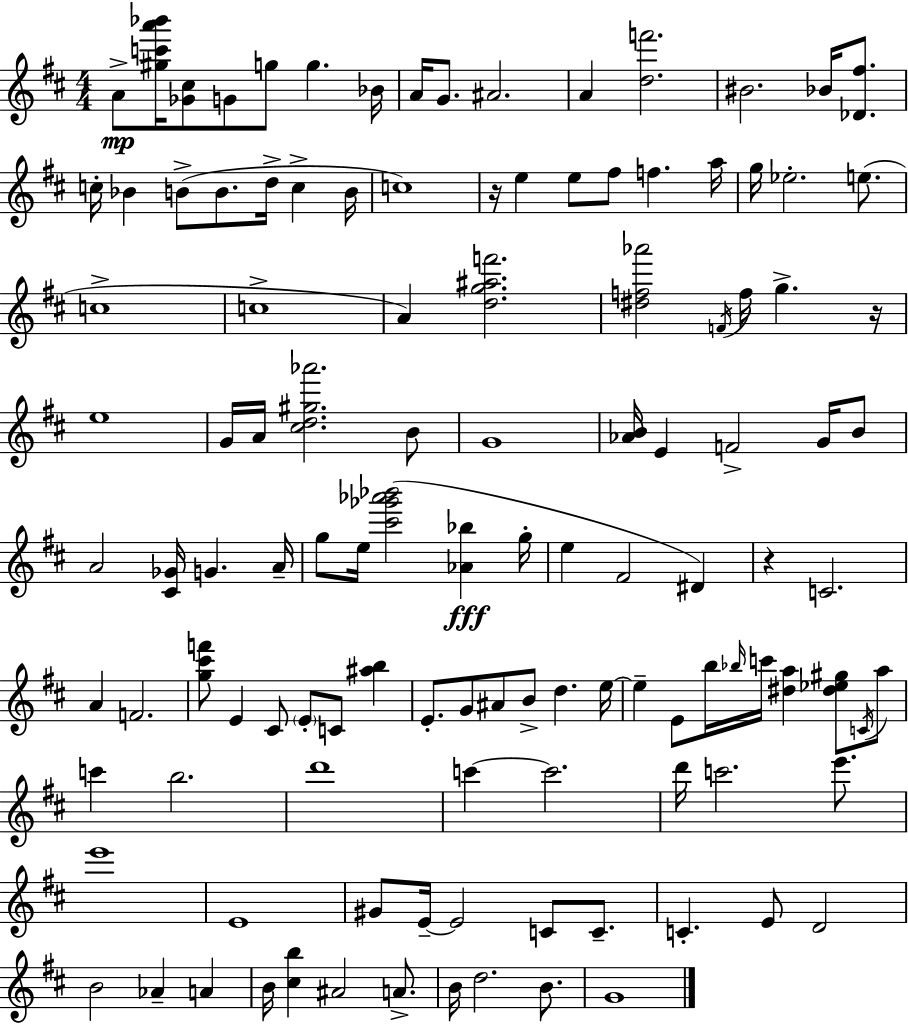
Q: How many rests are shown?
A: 3